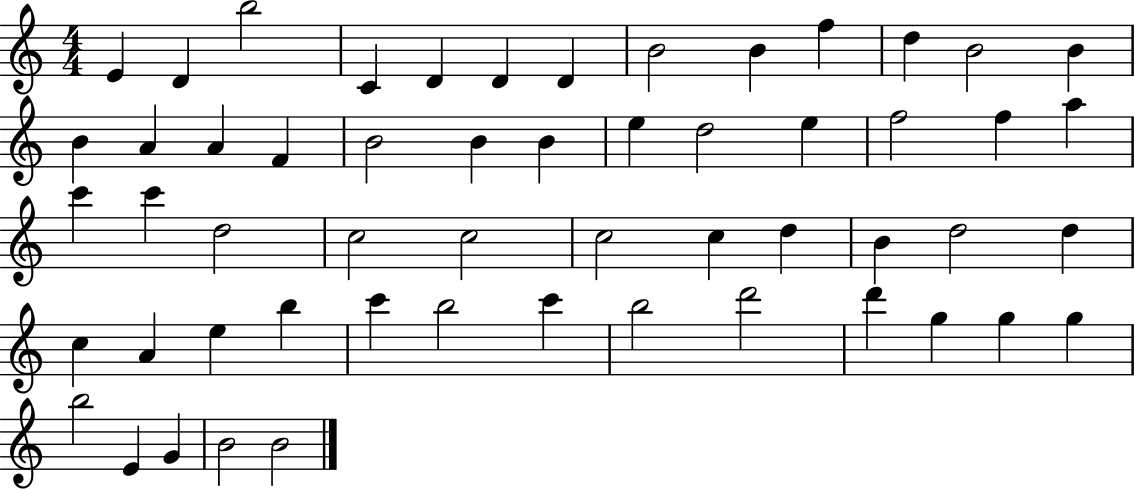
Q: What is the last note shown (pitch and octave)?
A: B4